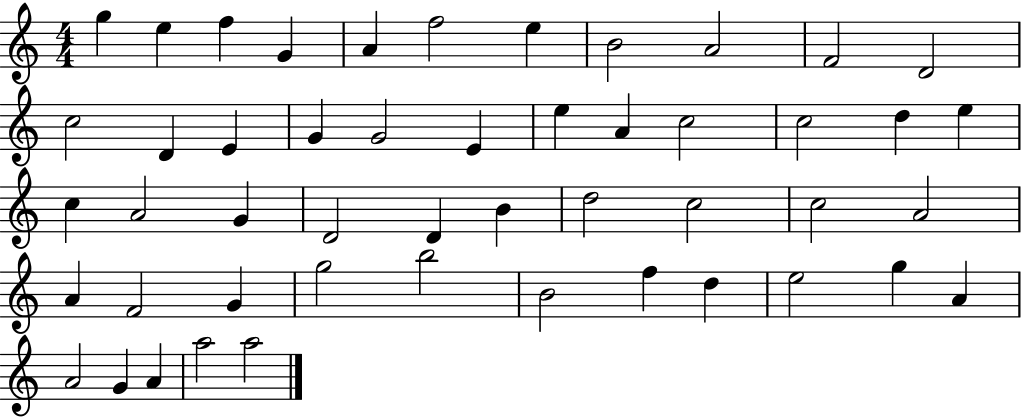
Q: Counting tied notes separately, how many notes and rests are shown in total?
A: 49